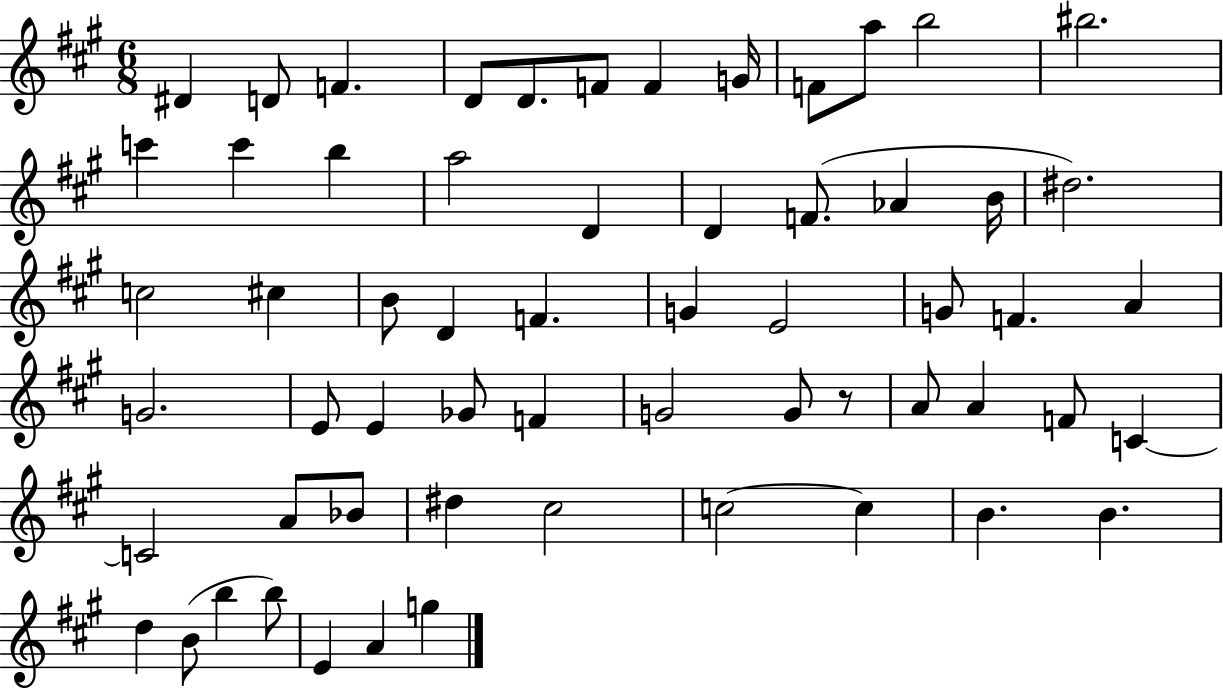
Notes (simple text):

D#4/q D4/e F4/q. D4/e D4/e. F4/e F4/q G4/s F4/e A5/e B5/h B#5/h. C6/q C6/q B5/q A5/h D4/q D4/q F4/e. Ab4/q B4/s D#5/h. C5/h C#5/q B4/e D4/q F4/q. G4/q E4/h G4/e F4/q. A4/q G4/h. E4/e E4/q Gb4/e F4/q G4/h G4/e R/e A4/e A4/q F4/e C4/q C4/h A4/e Bb4/e D#5/q C#5/h C5/h C5/q B4/q. B4/q. D5/q B4/e B5/q B5/e E4/q A4/q G5/q